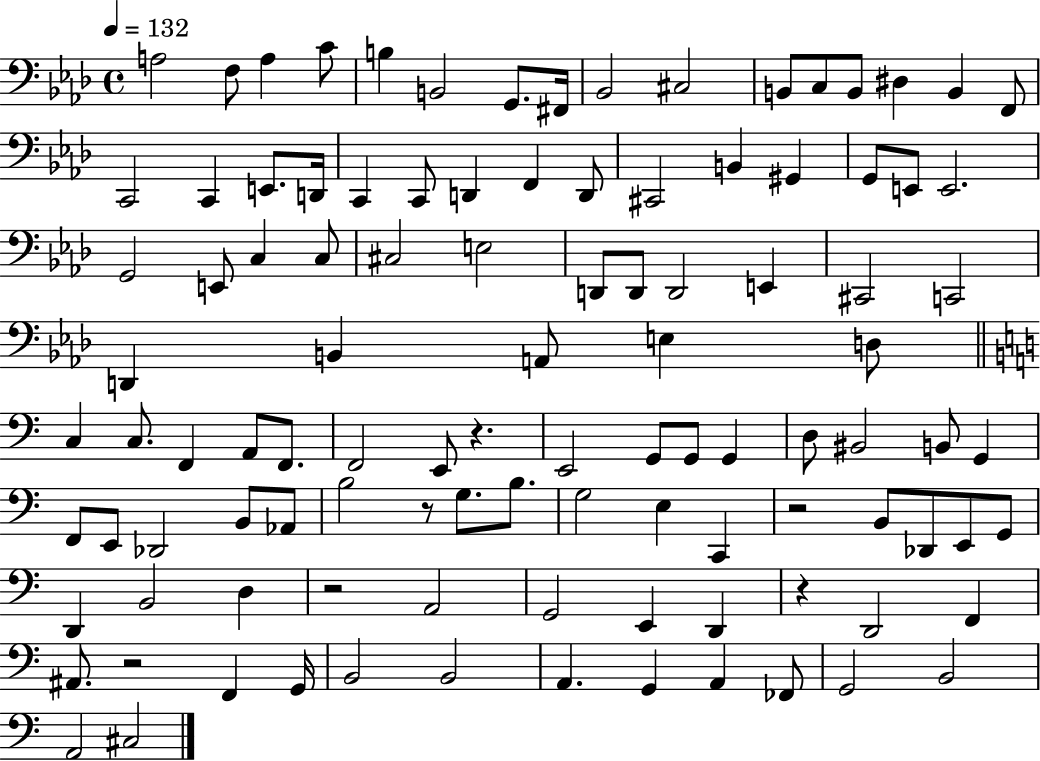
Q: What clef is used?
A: bass